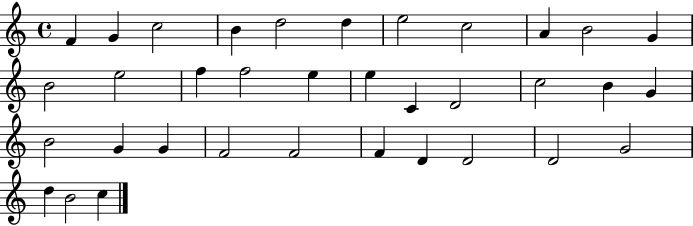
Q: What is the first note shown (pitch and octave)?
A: F4